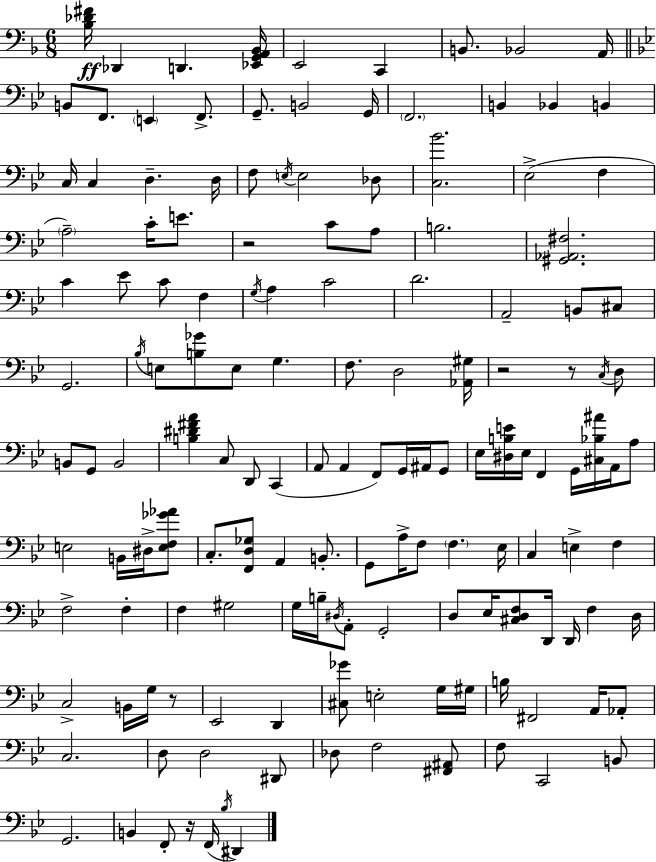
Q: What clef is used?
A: bass